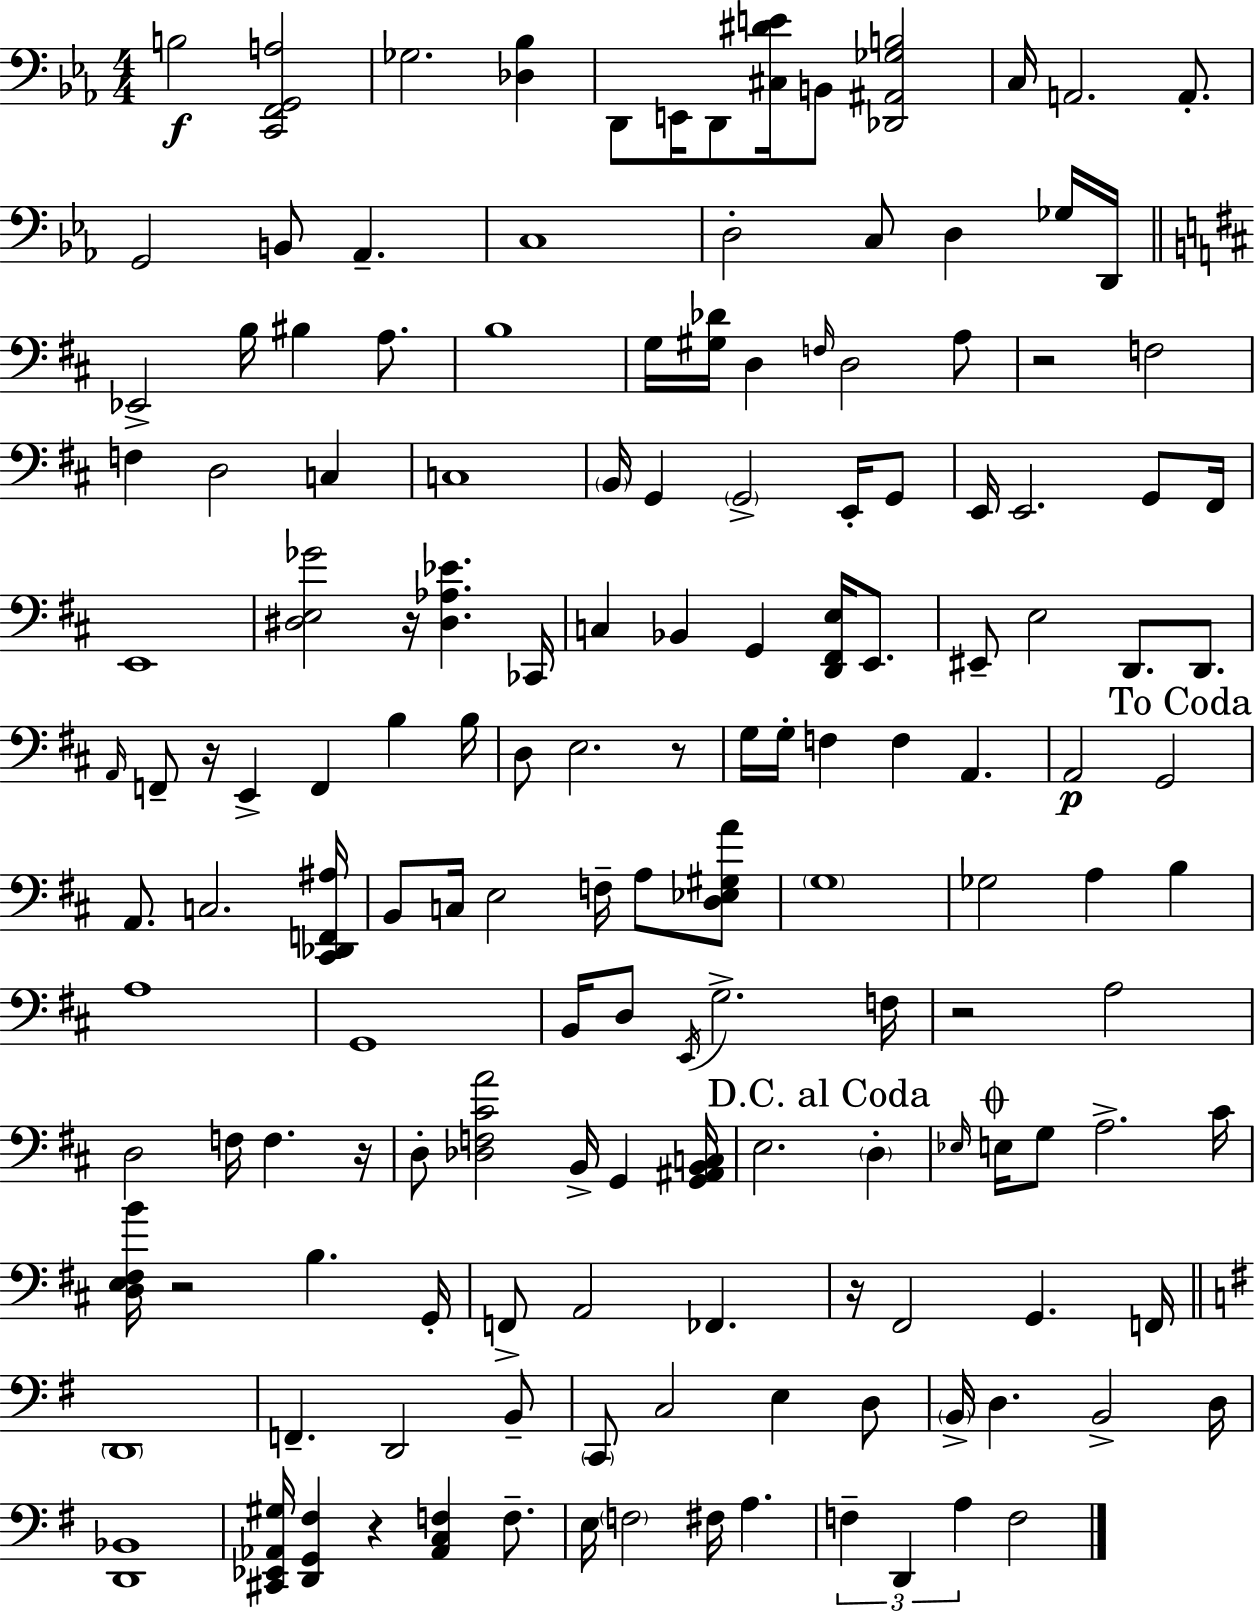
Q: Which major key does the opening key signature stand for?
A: Eb major